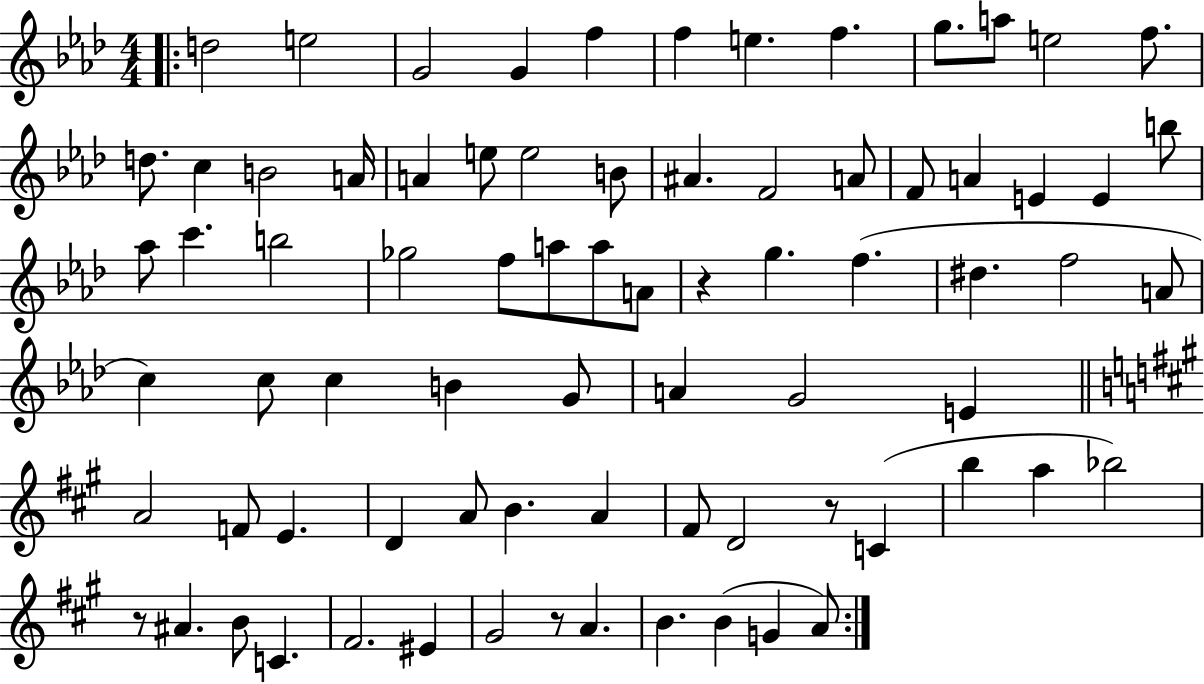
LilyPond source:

{
  \clef treble
  \numericTimeSignature
  \time 4/4
  \key aes \major
  \repeat volta 2 { \bar ".|:" d''2 e''2 | g'2 g'4 f''4 | f''4 e''4. f''4. | g''8. a''8 e''2 f''8. | \break d''8. c''4 b'2 a'16 | a'4 e''8 e''2 b'8 | ais'4. f'2 a'8 | f'8 a'4 e'4 e'4 b''8 | \break aes''8 c'''4. b''2 | ges''2 f''8 a''8 a''8 a'8 | r4 g''4. f''4.( | dis''4. f''2 a'8 | \break c''4) c''8 c''4 b'4 g'8 | a'4 g'2 e'4 | \bar "||" \break \key a \major a'2 f'8 e'4. | d'4 a'8 b'4. a'4 | fis'8 d'2 r8 c'4( | b''4 a''4 bes''2) | \break r8 ais'4. b'8 c'4. | fis'2. eis'4 | gis'2 r8 a'4. | b'4. b'4( g'4 a'8) | \break }
}